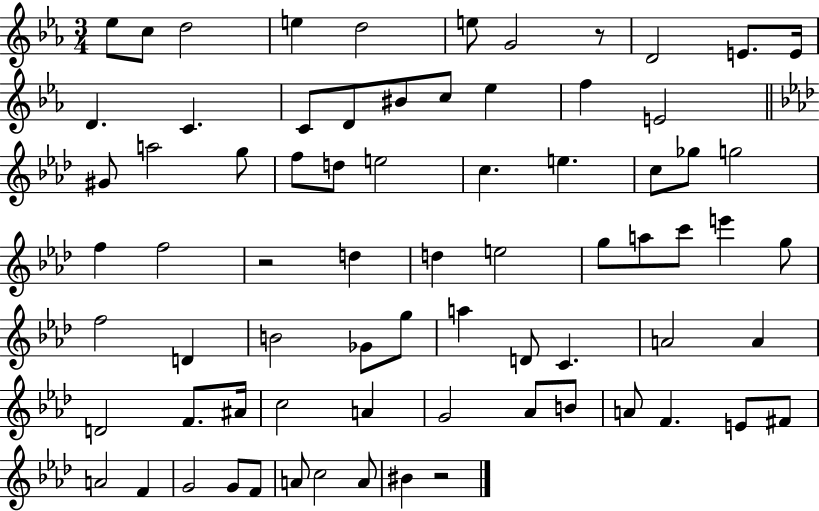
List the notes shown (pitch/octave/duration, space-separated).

Eb5/e C5/e D5/h E5/q D5/h E5/e G4/h R/e D4/h E4/e. E4/s D4/q. C4/q. C4/e D4/e B#4/e C5/e Eb5/q F5/q E4/h G#4/e A5/h G5/e F5/e D5/e E5/h C5/q. E5/q. C5/e Gb5/e G5/h F5/q F5/h R/h D5/q D5/q E5/h G5/e A5/e C6/e E6/q G5/e F5/h D4/q B4/h Gb4/e G5/e A5/q D4/e C4/q. A4/h A4/q D4/h F4/e. A#4/s C5/h A4/q G4/h Ab4/e B4/e A4/e F4/q. E4/e F#4/e A4/h F4/q G4/h G4/e F4/e A4/e C5/h A4/e B#4/q R/h